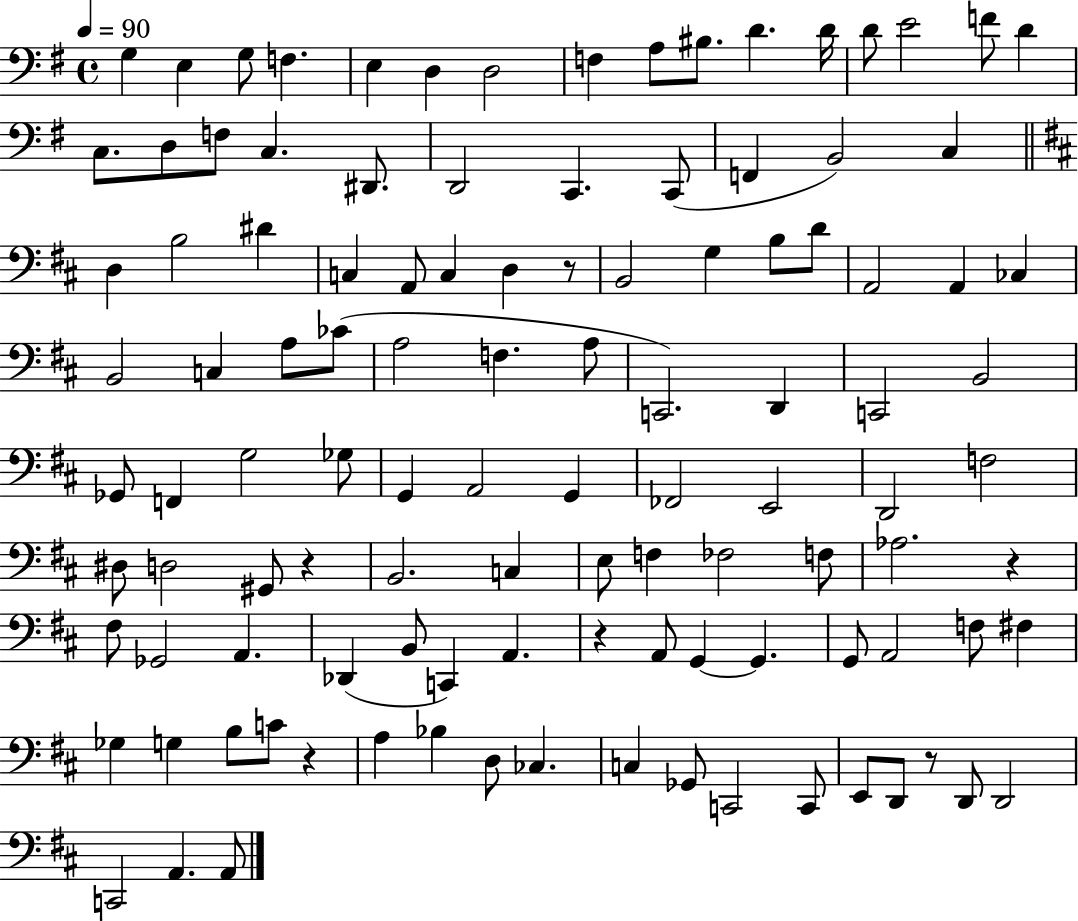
{
  \clef bass
  \time 4/4
  \defaultTimeSignature
  \key g \major
  \tempo 4 = 90
  g4 e4 g8 f4. | e4 d4 d2 | f4 a8 bis8. d'4. d'16 | d'8 e'2 f'8 d'4 | \break c8. d8 f8 c4. dis,8. | d,2 c,4. c,8( | f,4 b,2) c4 | \bar "||" \break \key d \major d4 b2 dis'4 | c4 a,8 c4 d4 r8 | b,2 g4 b8 d'8 | a,2 a,4 ces4 | \break b,2 c4 a8 ces'8( | a2 f4. a8 | c,2.) d,4 | c,2 b,2 | \break ges,8 f,4 g2 ges8 | g,4 a,2 g,4 | fes,2 e,2 | d,2 f2 | \break dis8 d2 gis,8 r4 | b,2. c4 | e8 f4 fes2 f8 | aes2. r4 | \break fis8 ges,2 a,4. | des,4( b,8 c,4) a,4. | r4 a,8 g,4~ g,4. | g,8 a,2 f8 fis4 | \break ges4 g4 b8 c'8 r4 | a4 bes4 d8 ces4. | c4 ges,8 c,2 c,8 | e,8 d,8 r8 d,8 d,2 | \break c,2 a,4. a,8 | \bar "|."
}